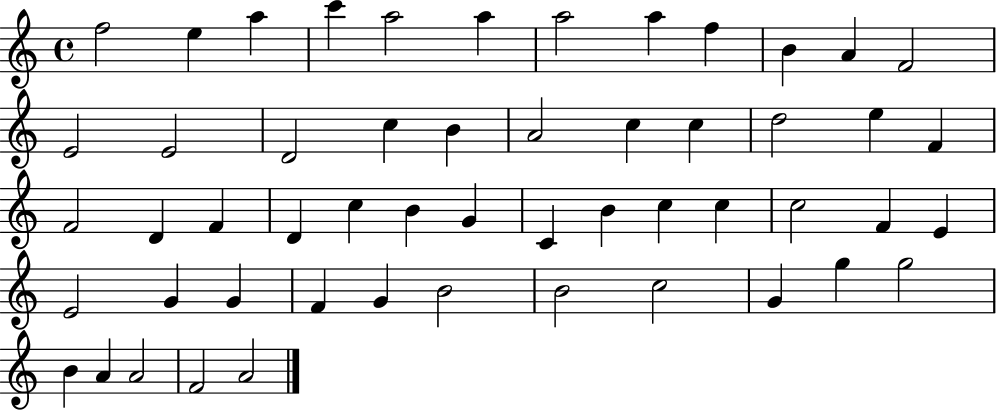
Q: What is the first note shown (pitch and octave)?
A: F5